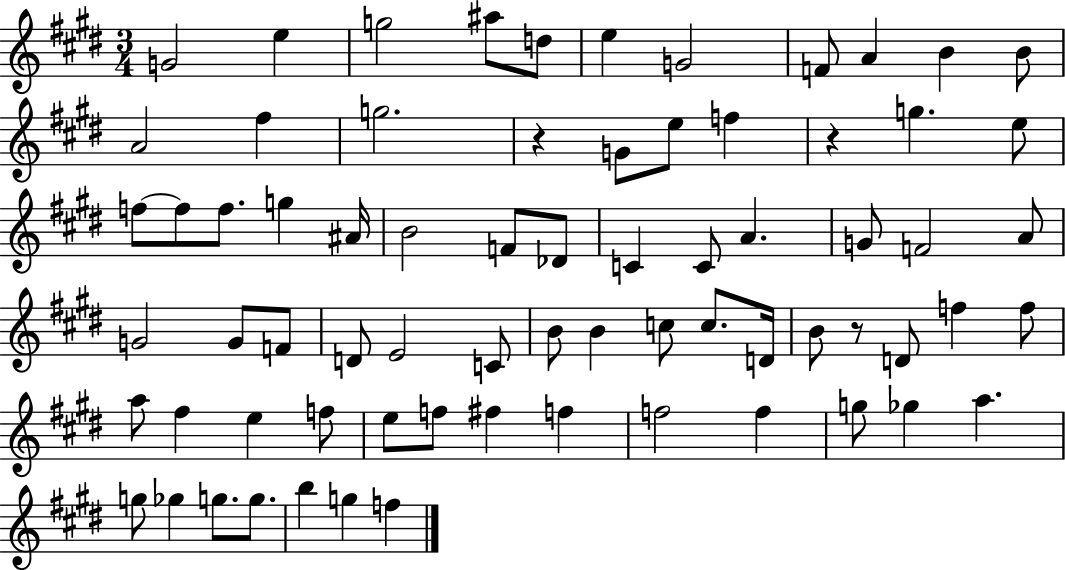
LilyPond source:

{
  \clef treble
  \numericTimeSignature
  \time 3/4
  \key e \major
  g'2 e''4 | g''2 ais''8 d''8 | e''4 g'2 | f'8 a'4 b'4 b'8 | \break a'2 fis''4 | g''2. | r4 g'8 e''8 f''4 | r4 g''4. e''8 | \break f''8~ f''8 f''8. g''4 ais'16 | b'2 f'8 des'8 | c'4 c'8 a'4. | g'8 f'2 a'8 | \break g'2 g'8 f'8 | d'8 e'2 c'8 | b'8 b'4 c''8 c''8. d'16 | b'8 r8 d'8 f''4 f''8 | \break a''8 fis''4 e''4 f''8 | e''8 f''8 fis''4 f''4 | f''2 f''4 | g''8 ges''4 a''4. | \break g''8 ges''4 g''8. g''8. | b''4 g''4 f''4 | \bar "|."
}